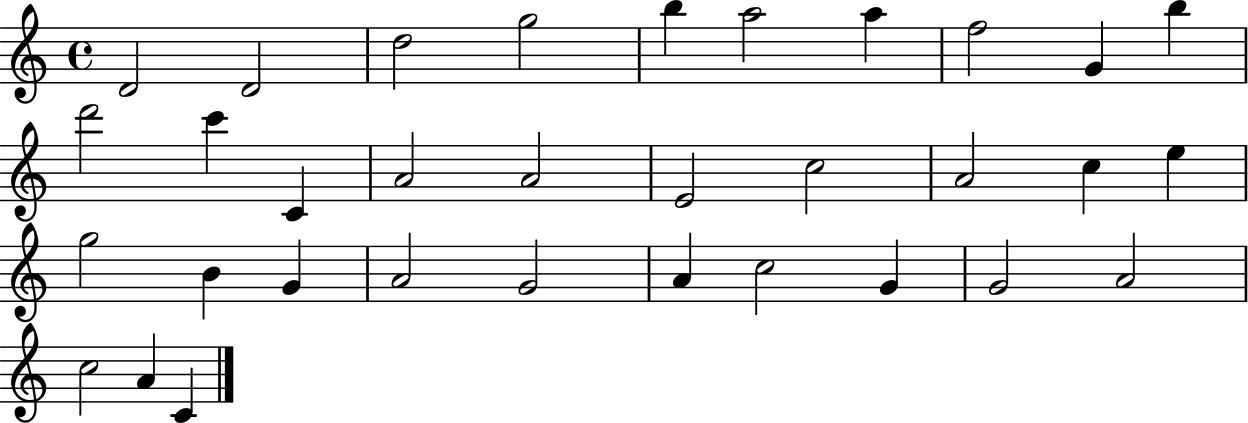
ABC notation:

X:1
T:
M:C
L:1/8
K:C
D4 D4 | d4 g4 | b2 a4 a2 | f4 G2 b2 |
d'4 c'2 C2 | A4 A4 | E4 c4 | A4 c2 e2 |
g4 B2 G2 | A4 G4 | A2 c4 G2 | G4 A4 |
c4 A2 C2 |]